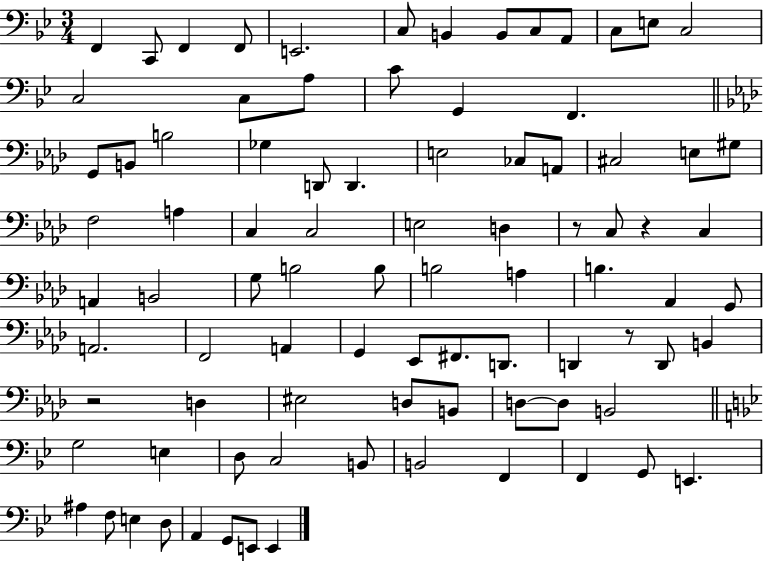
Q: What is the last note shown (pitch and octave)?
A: E2